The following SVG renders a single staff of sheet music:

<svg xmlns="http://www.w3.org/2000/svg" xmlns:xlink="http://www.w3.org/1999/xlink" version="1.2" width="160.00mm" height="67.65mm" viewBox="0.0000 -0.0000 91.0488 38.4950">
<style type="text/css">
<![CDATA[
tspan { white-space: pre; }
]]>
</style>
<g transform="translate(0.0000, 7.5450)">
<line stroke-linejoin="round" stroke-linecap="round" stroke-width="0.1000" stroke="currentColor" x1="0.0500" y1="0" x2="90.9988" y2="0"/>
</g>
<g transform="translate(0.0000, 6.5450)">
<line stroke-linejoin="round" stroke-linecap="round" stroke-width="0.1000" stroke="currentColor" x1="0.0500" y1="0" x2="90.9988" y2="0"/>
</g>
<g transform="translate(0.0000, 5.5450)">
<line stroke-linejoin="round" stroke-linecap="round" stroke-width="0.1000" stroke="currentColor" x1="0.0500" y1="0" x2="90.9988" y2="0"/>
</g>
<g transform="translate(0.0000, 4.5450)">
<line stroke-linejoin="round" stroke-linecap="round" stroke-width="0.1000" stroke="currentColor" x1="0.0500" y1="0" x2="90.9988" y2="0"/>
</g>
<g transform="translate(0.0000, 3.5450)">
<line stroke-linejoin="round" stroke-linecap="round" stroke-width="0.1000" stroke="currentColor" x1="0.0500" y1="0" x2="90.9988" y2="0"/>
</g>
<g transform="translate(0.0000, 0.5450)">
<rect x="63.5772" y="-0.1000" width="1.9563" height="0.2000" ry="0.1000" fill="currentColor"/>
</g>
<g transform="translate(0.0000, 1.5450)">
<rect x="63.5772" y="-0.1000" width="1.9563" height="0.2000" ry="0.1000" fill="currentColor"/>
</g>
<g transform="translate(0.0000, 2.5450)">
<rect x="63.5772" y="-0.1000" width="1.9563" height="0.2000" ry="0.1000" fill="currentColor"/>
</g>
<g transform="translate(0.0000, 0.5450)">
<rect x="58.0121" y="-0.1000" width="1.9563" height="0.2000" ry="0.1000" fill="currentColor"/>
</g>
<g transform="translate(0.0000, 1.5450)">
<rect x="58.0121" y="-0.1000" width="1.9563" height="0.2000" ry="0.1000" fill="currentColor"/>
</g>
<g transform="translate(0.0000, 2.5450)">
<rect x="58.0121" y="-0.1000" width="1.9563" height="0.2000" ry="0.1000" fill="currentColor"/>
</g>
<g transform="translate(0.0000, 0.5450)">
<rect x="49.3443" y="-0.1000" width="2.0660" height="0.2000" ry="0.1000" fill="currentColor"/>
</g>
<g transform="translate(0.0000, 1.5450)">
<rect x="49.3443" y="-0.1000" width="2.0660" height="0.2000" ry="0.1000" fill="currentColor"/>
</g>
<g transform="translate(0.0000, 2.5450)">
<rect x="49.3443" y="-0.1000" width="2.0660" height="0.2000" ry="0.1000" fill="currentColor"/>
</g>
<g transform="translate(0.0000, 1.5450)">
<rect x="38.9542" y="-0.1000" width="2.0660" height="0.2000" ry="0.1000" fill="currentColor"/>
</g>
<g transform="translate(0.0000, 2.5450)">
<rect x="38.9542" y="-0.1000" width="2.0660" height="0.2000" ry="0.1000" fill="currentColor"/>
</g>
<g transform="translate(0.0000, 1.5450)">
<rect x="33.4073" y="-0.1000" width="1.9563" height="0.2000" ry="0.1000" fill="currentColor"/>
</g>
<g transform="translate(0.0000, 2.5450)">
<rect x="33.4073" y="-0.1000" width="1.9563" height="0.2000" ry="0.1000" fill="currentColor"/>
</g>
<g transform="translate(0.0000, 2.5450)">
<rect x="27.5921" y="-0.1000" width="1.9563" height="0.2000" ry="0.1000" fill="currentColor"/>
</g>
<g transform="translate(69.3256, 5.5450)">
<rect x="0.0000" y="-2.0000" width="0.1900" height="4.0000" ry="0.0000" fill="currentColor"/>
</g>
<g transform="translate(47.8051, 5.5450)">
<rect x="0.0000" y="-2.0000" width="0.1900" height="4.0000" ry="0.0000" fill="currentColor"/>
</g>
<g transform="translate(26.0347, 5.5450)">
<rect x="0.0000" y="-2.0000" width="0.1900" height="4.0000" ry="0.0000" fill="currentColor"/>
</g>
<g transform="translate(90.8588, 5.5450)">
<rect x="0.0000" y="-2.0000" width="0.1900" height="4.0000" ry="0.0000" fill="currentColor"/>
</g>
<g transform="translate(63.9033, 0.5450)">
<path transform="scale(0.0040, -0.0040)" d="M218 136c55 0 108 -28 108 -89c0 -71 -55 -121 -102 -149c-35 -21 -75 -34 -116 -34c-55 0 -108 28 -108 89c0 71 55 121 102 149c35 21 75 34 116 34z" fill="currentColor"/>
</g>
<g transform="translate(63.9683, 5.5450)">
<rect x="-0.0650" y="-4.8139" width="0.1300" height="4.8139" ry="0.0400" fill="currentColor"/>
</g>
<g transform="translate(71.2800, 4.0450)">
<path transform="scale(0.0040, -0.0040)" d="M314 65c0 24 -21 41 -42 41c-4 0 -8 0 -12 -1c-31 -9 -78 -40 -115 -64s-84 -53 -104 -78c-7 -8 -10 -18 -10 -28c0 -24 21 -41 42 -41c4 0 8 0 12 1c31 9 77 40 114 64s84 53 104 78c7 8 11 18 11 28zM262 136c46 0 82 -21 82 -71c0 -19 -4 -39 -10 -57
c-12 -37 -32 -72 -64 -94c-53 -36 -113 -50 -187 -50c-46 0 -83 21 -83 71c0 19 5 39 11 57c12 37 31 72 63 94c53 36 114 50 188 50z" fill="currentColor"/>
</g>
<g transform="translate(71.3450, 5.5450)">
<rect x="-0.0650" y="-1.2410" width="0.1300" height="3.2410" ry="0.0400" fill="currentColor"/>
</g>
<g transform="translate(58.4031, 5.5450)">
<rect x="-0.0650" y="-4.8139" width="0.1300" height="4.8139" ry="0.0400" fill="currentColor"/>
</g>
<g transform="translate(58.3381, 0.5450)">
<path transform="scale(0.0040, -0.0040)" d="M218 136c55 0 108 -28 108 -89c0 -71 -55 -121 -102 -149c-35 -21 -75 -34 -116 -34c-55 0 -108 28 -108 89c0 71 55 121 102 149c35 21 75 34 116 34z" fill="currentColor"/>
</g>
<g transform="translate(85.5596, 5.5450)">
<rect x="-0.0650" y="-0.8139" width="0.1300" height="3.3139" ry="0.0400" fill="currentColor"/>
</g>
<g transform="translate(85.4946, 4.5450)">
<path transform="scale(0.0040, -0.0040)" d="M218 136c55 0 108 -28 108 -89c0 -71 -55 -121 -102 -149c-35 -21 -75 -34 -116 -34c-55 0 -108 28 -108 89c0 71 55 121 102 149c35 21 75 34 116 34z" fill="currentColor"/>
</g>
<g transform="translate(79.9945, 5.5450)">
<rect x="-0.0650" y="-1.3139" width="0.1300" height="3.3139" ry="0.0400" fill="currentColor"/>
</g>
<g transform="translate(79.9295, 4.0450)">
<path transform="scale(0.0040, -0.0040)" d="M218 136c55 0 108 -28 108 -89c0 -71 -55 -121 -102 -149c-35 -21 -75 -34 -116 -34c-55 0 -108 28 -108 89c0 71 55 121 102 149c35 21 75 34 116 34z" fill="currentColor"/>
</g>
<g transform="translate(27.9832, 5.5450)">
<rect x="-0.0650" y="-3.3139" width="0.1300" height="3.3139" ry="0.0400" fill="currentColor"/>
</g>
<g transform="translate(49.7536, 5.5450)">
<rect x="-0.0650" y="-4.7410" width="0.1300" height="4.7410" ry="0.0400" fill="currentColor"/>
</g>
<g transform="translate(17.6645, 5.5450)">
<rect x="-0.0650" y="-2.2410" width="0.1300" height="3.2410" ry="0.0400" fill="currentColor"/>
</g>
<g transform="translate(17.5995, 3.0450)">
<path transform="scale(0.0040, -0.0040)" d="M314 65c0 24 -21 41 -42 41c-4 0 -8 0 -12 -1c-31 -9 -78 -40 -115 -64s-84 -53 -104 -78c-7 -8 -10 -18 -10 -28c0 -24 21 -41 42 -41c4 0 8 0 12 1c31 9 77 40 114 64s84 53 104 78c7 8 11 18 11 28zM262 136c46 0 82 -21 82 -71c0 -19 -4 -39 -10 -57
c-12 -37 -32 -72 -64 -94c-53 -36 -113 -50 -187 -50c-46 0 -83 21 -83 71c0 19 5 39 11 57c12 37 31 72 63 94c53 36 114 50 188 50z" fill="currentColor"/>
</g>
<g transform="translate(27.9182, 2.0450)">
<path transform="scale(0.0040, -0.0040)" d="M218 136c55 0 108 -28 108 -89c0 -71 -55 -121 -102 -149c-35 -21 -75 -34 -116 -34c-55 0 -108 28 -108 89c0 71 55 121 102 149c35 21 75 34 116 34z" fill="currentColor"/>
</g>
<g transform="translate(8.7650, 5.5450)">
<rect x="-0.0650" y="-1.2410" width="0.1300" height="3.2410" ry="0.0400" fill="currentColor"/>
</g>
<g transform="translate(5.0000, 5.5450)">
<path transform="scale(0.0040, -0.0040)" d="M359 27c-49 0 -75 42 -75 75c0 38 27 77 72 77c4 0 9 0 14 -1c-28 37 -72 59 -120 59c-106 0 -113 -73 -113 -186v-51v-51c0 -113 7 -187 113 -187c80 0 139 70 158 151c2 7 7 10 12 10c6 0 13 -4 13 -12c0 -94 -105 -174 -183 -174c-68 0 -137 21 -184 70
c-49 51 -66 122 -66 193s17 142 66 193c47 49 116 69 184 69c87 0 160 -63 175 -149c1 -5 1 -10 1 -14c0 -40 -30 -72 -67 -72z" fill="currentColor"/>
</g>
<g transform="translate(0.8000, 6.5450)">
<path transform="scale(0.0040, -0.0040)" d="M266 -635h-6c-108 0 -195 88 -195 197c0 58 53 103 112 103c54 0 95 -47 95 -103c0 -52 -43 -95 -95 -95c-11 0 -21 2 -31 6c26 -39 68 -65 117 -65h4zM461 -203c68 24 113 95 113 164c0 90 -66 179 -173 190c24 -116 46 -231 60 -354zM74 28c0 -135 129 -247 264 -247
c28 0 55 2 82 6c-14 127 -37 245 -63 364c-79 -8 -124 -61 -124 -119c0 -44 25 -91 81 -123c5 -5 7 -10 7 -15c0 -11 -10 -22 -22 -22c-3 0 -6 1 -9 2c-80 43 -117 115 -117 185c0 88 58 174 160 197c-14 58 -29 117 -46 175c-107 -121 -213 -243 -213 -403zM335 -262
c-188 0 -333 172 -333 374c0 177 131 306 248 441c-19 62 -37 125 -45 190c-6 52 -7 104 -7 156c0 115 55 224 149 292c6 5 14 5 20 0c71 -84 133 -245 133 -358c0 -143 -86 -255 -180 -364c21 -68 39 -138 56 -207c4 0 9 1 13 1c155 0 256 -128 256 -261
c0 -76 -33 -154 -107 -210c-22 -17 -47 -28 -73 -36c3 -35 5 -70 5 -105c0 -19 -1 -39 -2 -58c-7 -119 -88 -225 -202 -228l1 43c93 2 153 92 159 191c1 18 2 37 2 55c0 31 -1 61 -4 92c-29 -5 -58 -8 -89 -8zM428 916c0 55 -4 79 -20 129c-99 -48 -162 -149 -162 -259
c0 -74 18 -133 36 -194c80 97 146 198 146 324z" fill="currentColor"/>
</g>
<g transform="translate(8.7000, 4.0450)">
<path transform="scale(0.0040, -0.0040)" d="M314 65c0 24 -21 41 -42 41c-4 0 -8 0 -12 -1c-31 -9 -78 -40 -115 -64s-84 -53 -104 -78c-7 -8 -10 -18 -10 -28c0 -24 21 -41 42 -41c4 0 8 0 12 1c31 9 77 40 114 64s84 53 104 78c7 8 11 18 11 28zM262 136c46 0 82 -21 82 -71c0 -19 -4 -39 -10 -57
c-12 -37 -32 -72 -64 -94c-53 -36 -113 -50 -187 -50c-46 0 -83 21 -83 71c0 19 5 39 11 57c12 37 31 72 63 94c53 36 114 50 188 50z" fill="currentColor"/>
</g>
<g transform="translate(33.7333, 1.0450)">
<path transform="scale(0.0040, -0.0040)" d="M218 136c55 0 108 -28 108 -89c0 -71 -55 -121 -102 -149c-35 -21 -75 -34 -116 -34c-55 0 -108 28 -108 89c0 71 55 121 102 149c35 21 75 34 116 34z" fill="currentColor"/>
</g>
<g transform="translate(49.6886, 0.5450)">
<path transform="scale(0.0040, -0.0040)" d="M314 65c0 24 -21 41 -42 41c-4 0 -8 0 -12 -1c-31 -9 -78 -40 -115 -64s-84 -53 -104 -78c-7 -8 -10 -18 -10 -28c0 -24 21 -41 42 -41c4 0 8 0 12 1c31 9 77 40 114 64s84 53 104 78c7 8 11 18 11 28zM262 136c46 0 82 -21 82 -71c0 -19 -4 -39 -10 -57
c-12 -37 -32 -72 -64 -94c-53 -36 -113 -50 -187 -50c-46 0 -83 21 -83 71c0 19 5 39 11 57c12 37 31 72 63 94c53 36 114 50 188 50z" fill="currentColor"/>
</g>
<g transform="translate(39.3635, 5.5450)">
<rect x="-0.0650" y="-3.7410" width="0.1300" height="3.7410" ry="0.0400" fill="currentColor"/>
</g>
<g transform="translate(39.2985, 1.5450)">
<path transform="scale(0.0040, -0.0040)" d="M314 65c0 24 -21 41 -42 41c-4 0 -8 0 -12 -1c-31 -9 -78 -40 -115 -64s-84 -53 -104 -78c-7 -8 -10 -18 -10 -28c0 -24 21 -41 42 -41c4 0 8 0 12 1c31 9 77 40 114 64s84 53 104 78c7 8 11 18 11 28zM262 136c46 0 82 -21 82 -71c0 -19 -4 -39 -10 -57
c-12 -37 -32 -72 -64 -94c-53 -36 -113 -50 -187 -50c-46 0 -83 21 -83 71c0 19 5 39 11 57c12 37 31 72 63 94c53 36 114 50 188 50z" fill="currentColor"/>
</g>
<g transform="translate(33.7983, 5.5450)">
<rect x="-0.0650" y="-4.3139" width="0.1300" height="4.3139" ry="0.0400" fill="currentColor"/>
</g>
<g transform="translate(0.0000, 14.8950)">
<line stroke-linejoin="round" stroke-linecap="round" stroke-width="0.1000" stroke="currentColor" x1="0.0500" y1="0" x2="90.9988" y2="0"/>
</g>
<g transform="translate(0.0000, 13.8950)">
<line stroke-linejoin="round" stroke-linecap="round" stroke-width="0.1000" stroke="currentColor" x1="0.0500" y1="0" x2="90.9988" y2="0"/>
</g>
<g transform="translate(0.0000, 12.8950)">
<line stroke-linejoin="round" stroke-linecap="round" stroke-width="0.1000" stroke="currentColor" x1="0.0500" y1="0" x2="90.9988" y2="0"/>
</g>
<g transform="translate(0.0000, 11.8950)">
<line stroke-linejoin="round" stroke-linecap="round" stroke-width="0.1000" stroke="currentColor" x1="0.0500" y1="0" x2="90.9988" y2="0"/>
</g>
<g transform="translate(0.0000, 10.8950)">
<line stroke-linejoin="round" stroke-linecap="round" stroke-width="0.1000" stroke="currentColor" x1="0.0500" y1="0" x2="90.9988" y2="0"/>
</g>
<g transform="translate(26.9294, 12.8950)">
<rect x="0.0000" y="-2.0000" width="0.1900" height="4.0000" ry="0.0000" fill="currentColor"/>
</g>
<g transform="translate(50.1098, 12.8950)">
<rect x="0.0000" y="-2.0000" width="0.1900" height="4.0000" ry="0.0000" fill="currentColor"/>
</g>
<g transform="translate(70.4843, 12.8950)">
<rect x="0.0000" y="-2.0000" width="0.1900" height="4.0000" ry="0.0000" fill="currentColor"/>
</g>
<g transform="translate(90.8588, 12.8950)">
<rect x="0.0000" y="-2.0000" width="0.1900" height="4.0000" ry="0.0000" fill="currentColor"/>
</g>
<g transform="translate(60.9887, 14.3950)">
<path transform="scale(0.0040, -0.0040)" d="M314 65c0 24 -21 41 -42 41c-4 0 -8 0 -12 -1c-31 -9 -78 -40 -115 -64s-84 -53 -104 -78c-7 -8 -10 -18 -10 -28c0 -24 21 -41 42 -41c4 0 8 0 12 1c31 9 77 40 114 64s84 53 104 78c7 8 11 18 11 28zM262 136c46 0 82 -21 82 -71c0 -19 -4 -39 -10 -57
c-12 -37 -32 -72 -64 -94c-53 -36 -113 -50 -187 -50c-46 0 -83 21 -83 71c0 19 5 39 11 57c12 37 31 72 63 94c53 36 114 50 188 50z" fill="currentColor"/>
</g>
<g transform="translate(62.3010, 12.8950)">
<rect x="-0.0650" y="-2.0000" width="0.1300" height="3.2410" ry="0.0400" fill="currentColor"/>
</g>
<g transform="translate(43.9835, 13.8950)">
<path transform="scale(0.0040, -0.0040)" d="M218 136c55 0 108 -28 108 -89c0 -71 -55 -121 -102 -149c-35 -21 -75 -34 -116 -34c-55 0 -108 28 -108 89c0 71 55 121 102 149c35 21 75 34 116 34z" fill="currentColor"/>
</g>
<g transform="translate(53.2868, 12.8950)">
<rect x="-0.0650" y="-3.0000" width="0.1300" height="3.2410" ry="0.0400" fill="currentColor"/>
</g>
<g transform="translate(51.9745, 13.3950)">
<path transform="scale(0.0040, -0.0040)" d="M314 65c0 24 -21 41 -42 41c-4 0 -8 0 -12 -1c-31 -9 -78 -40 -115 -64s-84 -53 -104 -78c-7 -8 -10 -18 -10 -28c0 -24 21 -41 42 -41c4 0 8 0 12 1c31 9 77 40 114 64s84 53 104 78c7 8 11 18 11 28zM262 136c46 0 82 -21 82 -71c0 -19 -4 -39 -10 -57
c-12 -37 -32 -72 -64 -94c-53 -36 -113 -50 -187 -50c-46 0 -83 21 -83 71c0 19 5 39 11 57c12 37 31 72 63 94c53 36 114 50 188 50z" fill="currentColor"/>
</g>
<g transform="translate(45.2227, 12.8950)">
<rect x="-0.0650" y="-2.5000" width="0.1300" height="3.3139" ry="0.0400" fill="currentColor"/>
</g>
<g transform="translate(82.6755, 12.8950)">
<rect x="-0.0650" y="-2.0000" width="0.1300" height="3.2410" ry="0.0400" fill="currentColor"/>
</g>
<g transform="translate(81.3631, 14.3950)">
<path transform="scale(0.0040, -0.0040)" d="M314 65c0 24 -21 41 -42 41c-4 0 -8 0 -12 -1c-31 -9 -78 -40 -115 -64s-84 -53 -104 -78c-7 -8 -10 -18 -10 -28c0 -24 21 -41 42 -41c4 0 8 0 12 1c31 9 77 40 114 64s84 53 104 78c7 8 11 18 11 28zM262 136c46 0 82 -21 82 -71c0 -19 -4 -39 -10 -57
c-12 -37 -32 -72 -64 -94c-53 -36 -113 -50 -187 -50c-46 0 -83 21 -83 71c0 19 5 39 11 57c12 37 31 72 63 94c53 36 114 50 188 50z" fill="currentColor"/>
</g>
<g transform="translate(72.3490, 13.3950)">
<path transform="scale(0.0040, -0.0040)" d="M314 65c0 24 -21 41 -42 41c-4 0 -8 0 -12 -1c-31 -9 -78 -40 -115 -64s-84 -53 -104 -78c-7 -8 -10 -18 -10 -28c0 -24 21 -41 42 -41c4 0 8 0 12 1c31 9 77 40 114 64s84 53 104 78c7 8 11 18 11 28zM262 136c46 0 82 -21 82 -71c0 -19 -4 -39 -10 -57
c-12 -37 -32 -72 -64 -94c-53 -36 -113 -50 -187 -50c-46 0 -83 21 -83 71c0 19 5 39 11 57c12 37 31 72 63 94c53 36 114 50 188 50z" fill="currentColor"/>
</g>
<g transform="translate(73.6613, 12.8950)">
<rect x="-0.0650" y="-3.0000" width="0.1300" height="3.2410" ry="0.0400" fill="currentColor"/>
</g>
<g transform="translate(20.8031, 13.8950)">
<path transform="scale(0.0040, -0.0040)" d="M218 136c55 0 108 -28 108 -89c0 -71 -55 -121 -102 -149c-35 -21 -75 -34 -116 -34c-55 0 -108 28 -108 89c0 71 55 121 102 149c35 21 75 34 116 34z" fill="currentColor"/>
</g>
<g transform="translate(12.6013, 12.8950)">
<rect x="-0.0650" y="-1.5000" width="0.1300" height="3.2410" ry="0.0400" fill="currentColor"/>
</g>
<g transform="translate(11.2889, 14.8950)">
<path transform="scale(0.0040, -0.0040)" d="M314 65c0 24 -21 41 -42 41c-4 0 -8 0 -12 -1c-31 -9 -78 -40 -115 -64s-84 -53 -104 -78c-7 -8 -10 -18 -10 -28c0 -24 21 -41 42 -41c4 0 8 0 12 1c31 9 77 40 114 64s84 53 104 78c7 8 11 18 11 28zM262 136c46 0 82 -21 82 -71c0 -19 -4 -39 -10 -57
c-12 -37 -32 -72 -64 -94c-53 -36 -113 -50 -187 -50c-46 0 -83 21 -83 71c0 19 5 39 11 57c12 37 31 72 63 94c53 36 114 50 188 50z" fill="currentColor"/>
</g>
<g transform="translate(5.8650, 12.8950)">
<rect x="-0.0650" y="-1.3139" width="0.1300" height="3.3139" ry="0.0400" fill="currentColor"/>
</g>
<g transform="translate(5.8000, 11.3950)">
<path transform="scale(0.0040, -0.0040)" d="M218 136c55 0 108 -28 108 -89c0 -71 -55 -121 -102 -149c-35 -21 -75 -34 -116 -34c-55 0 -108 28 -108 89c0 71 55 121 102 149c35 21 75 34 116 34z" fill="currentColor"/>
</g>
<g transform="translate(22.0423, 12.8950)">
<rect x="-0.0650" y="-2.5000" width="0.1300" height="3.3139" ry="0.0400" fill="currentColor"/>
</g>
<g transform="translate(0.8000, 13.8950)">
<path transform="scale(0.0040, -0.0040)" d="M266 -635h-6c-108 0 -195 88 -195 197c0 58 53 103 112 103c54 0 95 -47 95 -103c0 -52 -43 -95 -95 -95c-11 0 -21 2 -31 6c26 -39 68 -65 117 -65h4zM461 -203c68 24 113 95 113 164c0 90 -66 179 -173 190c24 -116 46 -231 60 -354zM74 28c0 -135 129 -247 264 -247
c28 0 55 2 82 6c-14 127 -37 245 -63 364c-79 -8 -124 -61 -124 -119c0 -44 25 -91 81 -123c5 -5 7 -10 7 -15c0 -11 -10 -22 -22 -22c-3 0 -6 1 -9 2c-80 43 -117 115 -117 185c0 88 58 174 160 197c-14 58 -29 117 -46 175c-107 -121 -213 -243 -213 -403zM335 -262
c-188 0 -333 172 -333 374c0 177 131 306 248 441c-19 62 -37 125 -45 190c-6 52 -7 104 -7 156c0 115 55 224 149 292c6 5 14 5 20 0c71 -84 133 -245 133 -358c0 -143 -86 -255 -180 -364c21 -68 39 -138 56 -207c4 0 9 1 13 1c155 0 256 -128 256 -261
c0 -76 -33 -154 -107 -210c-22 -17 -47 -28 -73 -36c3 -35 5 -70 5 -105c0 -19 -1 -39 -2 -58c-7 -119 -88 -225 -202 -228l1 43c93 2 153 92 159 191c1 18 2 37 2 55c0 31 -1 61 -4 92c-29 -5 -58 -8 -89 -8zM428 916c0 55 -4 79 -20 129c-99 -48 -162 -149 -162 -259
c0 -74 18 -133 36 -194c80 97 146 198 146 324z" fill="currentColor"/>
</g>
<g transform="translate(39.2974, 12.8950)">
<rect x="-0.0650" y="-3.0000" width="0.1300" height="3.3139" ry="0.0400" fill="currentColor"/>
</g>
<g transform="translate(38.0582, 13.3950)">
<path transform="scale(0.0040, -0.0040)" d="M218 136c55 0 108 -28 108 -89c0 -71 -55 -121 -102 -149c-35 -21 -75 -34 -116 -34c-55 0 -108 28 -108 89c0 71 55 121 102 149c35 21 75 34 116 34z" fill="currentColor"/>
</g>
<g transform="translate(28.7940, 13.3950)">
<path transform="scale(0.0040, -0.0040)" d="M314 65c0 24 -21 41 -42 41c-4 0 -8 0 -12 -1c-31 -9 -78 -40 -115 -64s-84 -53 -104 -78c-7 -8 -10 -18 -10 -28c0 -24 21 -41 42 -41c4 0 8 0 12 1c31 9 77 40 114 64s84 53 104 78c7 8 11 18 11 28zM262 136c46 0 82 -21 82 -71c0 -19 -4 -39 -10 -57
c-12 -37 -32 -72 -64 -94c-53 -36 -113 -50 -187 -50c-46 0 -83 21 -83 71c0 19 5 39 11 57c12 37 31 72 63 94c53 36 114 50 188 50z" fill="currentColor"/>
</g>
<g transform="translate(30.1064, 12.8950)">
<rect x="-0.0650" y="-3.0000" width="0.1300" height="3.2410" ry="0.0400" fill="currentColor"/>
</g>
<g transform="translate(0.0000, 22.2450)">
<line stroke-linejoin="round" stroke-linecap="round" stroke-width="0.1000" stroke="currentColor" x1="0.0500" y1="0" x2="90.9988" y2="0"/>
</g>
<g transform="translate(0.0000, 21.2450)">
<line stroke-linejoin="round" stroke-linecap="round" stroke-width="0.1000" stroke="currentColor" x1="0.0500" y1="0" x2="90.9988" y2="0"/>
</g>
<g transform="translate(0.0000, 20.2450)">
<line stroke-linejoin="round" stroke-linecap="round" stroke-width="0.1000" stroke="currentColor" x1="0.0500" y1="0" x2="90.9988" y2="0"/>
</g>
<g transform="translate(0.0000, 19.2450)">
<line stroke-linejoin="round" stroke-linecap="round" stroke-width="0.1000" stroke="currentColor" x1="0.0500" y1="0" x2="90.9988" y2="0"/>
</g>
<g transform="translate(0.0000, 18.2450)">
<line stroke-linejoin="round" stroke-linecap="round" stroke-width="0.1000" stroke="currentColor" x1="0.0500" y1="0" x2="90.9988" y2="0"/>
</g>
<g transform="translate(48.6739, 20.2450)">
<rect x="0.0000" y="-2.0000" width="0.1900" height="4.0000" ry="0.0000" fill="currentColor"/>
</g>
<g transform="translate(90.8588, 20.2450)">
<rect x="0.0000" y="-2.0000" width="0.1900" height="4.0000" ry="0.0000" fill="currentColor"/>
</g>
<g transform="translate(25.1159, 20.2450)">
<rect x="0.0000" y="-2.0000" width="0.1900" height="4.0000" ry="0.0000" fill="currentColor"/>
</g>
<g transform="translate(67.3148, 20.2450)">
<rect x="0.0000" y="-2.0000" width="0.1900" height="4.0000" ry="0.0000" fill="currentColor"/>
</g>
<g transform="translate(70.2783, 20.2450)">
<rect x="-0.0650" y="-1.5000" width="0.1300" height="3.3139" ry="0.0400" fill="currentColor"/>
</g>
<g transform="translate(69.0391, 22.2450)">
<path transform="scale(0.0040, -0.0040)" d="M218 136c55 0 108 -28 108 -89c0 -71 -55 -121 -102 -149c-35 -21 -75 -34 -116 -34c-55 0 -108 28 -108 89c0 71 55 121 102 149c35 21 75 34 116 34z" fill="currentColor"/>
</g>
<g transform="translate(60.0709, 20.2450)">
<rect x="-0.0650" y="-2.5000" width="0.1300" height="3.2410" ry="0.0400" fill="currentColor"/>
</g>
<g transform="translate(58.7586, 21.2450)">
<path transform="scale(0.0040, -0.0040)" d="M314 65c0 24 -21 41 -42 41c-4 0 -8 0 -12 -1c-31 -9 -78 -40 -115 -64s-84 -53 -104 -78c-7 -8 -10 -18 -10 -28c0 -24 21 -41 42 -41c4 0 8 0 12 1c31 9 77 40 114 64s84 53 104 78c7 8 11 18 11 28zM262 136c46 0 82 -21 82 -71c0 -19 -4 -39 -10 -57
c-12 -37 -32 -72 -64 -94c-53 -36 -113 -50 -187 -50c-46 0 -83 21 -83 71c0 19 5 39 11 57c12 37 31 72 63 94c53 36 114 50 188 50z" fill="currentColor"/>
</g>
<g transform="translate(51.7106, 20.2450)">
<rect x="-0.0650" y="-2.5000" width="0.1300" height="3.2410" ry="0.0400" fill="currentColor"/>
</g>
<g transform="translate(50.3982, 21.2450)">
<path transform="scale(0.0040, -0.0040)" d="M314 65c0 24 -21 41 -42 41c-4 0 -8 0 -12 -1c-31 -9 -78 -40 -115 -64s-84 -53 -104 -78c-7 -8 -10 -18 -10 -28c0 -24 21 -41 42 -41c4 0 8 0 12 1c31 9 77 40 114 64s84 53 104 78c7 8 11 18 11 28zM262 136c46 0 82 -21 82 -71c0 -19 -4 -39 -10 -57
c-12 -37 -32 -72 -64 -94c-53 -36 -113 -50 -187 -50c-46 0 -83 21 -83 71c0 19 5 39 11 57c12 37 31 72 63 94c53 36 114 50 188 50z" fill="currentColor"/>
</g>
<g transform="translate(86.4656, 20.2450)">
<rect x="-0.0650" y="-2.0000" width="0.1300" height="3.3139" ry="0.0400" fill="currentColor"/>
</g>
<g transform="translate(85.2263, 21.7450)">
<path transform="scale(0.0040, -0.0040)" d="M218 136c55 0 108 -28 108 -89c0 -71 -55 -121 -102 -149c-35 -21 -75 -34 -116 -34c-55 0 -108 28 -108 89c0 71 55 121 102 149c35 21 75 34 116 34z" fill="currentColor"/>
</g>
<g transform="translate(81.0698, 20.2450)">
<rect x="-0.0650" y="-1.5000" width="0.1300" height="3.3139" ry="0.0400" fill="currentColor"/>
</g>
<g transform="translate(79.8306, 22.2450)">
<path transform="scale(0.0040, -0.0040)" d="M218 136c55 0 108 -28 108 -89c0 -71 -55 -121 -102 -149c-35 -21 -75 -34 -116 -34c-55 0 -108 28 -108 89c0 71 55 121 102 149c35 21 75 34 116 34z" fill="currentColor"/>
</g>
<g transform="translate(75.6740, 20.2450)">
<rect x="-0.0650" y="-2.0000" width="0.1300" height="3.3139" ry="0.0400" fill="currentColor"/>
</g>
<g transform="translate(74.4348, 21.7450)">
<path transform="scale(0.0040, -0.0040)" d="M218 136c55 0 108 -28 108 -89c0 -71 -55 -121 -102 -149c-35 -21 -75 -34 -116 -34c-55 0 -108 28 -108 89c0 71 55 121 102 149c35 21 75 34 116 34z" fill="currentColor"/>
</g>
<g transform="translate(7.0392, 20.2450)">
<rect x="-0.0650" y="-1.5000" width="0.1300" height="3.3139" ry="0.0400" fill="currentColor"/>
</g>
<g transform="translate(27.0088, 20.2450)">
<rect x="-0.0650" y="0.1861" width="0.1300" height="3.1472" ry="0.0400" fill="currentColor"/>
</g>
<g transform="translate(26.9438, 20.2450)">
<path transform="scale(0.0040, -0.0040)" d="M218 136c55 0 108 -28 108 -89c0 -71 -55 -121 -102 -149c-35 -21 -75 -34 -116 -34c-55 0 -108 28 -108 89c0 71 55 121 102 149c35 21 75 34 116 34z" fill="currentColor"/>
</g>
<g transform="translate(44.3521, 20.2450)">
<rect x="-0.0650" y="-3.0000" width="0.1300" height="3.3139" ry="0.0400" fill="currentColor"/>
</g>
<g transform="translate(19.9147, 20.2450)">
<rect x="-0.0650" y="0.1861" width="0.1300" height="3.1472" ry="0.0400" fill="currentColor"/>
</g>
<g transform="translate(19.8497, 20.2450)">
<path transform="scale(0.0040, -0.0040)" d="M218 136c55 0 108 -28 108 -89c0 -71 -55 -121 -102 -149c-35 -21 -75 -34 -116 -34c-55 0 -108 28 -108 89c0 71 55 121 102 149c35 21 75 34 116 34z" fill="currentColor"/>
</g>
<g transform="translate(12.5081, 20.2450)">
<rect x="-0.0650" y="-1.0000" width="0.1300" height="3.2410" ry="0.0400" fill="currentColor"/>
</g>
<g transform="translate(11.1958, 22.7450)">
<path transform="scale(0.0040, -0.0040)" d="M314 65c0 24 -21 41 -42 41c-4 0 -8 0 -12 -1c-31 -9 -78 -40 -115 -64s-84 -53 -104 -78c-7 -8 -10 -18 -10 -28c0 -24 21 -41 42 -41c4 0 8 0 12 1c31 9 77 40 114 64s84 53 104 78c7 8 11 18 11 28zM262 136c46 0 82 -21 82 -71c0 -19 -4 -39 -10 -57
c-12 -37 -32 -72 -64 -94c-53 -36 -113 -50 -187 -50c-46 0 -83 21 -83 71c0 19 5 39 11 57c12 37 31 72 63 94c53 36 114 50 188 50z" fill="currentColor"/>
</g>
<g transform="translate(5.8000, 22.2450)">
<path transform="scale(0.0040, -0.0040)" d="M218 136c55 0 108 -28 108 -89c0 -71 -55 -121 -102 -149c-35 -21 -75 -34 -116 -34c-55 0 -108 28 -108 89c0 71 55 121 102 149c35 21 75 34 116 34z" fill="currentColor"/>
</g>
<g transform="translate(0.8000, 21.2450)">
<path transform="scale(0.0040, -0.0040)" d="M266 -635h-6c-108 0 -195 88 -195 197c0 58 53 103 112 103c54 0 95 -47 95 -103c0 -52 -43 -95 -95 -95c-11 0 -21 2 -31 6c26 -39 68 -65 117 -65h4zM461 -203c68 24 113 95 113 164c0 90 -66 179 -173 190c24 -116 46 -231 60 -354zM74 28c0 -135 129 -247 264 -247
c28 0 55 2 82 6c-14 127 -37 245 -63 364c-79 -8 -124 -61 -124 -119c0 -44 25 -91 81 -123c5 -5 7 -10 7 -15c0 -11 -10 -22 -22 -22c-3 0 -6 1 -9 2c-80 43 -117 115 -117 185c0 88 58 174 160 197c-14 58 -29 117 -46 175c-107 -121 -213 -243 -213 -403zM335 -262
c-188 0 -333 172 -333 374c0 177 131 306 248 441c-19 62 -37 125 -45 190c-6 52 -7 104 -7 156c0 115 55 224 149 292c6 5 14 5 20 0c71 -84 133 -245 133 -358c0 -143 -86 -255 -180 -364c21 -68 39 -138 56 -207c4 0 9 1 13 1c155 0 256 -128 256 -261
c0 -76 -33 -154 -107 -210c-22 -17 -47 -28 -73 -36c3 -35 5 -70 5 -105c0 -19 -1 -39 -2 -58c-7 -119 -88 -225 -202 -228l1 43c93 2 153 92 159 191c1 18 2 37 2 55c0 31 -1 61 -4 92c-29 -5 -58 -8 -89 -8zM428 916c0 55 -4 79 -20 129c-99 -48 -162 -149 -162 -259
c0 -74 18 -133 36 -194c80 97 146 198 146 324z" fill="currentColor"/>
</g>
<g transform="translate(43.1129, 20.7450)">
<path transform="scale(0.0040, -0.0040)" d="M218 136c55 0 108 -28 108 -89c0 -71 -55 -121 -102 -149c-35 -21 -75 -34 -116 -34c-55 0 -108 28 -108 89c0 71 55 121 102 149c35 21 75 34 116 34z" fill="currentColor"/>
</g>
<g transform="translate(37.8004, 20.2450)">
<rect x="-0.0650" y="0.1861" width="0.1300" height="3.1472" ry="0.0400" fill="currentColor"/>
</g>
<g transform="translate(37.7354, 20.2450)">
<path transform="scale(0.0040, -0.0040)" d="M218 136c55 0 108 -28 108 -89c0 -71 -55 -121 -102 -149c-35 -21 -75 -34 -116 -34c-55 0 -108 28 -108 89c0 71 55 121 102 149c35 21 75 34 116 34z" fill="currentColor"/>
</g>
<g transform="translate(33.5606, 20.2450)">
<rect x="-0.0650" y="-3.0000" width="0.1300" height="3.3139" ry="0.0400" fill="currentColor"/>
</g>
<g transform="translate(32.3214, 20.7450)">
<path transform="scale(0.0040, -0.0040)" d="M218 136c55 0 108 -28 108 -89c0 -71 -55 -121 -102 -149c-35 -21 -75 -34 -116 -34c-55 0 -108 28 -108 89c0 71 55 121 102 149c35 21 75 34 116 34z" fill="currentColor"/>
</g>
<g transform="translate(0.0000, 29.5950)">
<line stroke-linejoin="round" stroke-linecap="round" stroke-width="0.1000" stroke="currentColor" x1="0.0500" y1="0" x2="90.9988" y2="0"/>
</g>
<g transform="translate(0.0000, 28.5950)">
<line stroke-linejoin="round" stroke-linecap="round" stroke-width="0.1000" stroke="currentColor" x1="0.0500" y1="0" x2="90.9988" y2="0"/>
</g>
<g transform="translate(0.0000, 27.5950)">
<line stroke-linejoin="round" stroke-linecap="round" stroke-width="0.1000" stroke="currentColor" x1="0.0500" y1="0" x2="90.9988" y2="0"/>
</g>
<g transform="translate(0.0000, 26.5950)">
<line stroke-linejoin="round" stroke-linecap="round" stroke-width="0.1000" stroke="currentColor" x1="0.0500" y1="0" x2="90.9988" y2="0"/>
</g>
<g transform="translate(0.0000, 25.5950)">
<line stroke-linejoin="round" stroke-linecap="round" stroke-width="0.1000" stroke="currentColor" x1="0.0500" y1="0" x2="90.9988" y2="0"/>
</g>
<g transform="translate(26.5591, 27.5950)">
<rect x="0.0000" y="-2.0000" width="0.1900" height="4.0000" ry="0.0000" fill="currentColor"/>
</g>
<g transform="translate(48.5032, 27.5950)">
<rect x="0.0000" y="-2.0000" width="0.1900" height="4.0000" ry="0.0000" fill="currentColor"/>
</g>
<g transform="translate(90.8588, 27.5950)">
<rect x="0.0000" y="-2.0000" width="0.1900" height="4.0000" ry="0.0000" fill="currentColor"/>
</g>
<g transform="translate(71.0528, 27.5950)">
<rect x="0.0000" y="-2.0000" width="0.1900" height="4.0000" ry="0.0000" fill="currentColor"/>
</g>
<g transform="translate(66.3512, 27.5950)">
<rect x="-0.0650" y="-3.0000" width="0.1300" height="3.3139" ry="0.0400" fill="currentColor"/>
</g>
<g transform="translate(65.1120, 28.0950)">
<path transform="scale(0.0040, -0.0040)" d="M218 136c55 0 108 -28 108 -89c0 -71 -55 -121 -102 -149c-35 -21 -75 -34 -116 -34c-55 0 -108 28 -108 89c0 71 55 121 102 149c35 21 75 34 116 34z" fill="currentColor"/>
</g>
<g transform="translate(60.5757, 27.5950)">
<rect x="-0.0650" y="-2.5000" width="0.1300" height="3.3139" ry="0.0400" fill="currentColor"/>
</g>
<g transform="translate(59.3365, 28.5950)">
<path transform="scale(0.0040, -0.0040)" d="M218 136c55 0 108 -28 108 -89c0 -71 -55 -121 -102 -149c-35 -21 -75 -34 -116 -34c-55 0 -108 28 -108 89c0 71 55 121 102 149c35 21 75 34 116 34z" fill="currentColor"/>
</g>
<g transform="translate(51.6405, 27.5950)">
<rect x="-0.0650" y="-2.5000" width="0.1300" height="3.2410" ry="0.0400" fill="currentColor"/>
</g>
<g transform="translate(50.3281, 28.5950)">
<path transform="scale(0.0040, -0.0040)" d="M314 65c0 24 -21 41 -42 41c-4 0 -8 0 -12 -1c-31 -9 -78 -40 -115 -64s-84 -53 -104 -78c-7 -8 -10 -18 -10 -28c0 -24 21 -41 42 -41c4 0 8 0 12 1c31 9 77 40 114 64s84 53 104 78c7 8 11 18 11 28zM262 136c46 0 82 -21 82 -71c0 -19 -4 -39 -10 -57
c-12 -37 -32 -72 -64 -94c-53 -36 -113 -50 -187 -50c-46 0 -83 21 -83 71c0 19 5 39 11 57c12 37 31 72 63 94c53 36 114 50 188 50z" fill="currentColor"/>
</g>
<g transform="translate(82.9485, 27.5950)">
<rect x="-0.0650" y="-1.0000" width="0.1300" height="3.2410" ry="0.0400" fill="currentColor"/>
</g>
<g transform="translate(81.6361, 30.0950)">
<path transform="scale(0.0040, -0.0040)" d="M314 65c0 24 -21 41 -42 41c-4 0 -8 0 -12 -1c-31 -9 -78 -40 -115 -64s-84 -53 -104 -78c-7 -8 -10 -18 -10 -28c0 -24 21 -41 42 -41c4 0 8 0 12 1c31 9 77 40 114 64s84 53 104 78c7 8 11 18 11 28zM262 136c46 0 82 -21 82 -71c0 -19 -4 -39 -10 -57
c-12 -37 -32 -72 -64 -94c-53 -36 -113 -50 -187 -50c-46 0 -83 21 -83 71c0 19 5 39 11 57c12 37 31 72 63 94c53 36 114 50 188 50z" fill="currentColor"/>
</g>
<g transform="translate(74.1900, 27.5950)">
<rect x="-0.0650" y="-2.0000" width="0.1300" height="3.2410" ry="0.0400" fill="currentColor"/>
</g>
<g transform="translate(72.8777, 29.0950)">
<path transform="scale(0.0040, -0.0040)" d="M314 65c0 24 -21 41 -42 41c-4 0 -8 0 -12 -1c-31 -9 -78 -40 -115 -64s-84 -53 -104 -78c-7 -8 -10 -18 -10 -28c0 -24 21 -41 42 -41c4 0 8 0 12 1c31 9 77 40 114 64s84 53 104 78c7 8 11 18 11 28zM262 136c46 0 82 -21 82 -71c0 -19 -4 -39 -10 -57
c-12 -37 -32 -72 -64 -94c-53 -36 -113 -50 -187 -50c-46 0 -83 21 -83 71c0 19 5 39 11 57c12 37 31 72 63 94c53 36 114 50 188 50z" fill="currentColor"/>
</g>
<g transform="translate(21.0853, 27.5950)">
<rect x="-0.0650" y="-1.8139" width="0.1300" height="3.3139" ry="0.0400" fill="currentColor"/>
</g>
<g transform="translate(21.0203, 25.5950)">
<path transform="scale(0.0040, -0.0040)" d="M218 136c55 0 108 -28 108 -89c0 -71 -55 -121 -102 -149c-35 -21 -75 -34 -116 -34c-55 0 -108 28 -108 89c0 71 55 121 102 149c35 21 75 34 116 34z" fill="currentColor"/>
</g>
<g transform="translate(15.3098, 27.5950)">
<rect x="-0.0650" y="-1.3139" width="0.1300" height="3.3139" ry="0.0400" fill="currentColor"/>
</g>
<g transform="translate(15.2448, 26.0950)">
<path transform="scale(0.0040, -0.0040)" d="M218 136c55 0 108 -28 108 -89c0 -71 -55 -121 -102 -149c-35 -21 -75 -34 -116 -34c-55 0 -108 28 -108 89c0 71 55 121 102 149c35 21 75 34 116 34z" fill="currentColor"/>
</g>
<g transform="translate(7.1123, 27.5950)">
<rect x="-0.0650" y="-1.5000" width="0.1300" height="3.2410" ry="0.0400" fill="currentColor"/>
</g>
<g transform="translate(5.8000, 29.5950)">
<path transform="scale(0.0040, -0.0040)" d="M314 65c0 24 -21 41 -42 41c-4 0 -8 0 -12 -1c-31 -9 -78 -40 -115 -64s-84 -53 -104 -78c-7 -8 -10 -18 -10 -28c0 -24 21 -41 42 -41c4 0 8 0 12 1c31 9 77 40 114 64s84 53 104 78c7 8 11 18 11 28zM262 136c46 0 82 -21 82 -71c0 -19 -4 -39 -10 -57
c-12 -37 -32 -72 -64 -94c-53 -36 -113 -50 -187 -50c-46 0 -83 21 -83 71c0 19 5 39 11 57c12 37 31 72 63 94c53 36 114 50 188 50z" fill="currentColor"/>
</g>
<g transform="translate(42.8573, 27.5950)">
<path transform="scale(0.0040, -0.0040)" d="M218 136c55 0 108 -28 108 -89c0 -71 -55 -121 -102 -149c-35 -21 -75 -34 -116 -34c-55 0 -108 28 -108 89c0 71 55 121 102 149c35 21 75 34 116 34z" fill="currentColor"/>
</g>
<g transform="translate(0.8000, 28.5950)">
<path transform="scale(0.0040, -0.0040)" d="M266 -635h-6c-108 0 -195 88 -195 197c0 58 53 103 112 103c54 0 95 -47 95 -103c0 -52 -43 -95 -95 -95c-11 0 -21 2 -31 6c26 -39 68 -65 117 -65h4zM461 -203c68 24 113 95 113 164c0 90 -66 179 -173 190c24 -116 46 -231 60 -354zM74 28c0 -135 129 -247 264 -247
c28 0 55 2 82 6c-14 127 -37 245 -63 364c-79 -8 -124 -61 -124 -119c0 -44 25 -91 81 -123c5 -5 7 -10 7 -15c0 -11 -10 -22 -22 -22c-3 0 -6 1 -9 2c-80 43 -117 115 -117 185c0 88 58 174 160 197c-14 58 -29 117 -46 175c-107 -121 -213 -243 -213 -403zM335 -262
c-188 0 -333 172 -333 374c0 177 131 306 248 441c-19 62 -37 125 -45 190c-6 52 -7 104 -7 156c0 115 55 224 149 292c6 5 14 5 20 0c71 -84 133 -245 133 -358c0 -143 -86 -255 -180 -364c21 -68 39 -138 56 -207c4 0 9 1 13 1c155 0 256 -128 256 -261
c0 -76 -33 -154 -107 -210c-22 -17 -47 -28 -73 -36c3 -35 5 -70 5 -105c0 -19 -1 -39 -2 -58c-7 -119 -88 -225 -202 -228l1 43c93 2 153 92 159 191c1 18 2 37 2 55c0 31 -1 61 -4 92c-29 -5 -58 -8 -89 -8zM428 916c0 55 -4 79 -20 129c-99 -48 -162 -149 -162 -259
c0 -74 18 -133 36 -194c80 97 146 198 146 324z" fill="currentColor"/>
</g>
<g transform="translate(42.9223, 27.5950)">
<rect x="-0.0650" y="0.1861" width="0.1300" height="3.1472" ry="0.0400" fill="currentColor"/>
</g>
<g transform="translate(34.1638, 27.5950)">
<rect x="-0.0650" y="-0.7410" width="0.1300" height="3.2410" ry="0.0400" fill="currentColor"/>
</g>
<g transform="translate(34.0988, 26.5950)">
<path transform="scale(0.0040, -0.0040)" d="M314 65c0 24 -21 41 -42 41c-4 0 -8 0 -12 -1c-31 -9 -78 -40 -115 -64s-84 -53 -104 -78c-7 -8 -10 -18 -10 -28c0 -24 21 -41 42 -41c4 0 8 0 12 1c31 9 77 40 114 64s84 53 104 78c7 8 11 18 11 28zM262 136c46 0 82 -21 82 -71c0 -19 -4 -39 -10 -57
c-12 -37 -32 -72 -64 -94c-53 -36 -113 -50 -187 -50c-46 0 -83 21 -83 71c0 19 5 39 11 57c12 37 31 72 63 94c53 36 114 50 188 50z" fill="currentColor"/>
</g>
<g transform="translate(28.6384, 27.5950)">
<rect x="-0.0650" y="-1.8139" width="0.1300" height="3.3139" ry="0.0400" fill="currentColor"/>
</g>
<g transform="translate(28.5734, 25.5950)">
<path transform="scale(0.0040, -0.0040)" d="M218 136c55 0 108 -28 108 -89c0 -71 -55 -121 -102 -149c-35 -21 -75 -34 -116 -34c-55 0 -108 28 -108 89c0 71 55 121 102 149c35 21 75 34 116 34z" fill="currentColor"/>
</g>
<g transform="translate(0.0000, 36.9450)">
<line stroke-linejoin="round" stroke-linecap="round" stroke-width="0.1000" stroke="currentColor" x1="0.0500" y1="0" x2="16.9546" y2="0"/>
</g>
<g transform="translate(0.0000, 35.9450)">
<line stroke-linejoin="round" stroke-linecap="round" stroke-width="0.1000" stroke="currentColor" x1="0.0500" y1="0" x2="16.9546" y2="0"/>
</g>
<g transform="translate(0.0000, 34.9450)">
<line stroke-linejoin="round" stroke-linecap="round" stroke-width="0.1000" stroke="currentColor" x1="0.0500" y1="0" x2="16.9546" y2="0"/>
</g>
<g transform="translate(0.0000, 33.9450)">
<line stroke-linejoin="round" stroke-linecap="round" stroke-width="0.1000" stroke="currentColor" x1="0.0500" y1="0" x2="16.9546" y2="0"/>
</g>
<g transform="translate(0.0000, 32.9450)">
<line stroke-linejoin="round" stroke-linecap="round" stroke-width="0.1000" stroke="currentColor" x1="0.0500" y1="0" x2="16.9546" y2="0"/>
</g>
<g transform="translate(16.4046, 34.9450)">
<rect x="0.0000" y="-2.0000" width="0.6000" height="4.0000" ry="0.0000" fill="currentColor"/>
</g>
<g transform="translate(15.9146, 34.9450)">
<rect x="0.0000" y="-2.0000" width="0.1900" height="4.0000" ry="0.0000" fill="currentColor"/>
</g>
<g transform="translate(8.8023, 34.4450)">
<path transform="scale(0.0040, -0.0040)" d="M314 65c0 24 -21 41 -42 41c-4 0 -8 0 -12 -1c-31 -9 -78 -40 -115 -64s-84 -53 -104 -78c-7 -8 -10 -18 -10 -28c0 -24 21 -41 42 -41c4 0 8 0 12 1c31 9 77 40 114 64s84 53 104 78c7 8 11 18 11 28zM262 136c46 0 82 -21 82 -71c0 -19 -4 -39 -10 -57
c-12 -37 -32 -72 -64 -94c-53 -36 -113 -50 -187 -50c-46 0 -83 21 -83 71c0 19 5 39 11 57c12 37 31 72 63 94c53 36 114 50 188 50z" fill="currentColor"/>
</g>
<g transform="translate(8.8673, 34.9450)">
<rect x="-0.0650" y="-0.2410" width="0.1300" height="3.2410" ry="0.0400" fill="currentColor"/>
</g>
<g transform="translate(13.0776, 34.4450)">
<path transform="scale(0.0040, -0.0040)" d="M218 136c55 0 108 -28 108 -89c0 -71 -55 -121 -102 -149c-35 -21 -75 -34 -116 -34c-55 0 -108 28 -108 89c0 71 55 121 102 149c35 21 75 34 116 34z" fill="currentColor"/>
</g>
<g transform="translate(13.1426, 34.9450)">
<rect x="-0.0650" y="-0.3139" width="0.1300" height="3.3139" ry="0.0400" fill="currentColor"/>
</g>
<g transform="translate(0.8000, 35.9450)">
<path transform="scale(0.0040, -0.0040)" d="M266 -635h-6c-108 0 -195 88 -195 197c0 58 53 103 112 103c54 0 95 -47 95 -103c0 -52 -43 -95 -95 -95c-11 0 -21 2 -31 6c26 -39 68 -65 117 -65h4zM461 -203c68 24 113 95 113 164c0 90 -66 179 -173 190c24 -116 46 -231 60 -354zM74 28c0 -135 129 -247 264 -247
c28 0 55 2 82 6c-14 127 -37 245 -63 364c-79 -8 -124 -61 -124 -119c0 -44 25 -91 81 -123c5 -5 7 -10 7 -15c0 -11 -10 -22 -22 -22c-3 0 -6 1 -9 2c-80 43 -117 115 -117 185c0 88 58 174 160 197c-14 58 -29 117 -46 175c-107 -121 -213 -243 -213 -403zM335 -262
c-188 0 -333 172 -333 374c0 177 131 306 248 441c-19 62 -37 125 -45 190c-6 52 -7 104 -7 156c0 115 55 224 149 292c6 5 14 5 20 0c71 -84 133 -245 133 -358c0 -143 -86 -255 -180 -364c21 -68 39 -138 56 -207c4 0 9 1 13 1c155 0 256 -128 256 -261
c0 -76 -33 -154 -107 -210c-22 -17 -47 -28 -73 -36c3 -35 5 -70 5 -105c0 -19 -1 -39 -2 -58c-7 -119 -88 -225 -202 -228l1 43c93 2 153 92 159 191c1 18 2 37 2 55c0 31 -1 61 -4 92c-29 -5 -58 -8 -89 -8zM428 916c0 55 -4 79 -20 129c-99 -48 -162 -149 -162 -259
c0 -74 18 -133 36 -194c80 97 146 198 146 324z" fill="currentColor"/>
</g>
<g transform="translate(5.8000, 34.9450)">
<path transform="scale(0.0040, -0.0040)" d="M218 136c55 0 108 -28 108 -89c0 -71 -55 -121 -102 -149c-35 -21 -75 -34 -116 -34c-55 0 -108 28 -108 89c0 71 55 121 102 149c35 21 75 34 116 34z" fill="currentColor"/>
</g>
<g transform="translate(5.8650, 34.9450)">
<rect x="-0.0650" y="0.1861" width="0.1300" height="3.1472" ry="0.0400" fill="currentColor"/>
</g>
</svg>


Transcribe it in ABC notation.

X:1
T:
M:C
L:1/8
K:C
e4 g4 | b2 d'2 c'4 | e'4 e'2 e'2 | e4 e2 d2 |
e2 E4 G2 | A4 A2 G2 | A4 F4 | A4 F4 |
E2 D4 B2 | B2 A2 B2 A2 | G4 G4 | E2 F2 E2 F2 |
E4 e2 f2 | f2 d4 B2 | G4 G2 A2 | F4 D4 |
B2 c4 c2 |]